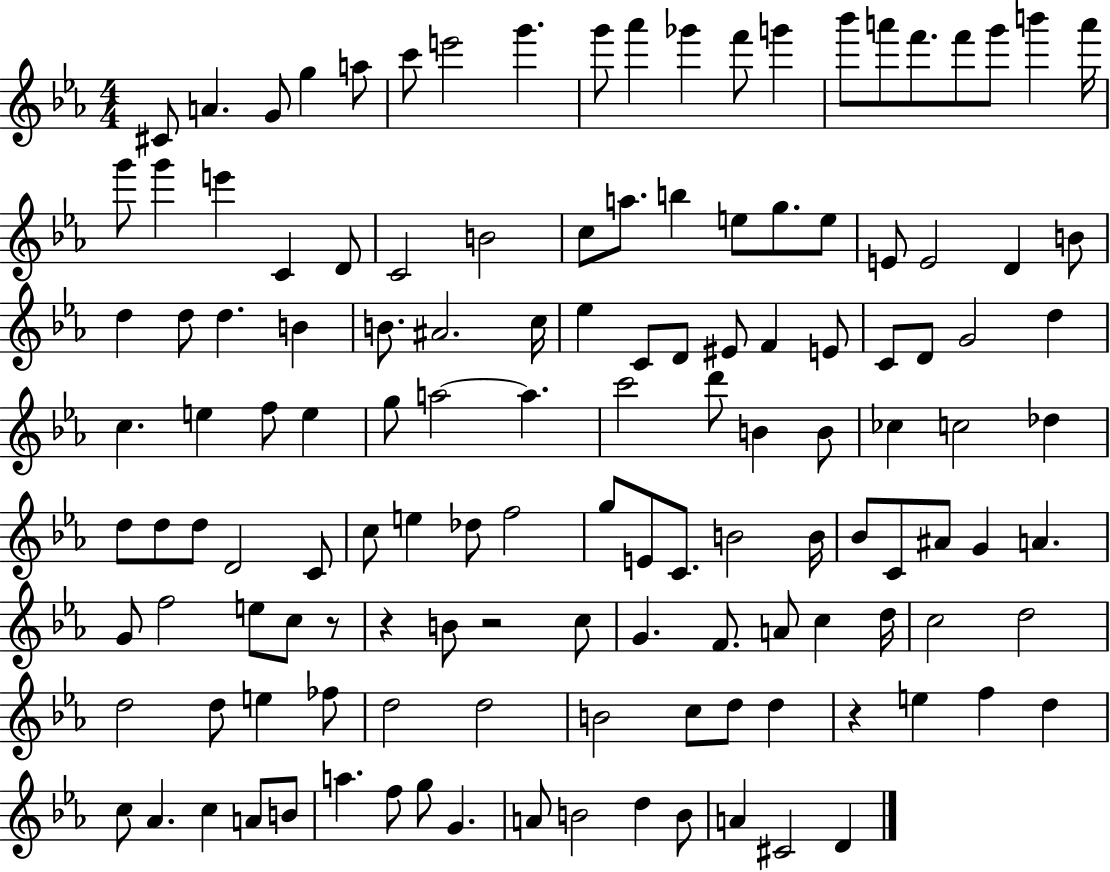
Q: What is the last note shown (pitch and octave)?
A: D4